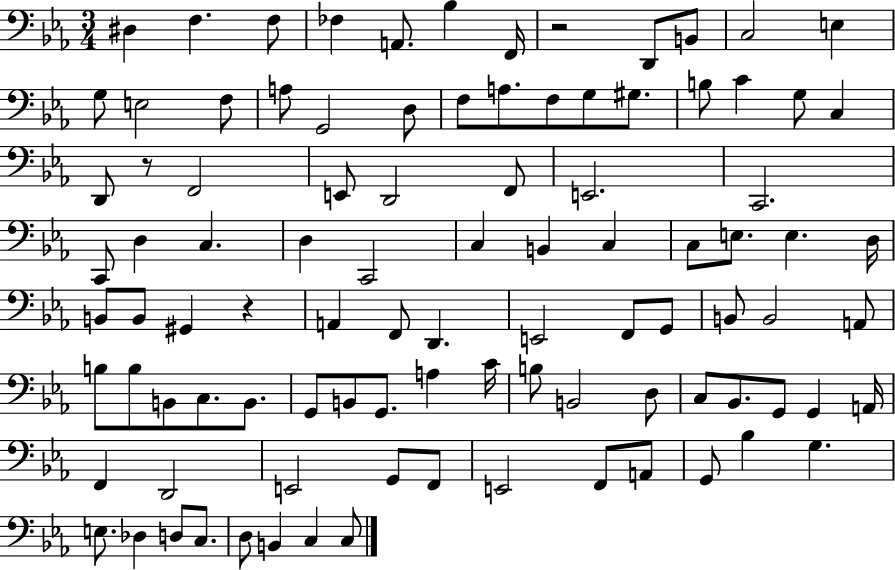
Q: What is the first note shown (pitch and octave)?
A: D#3